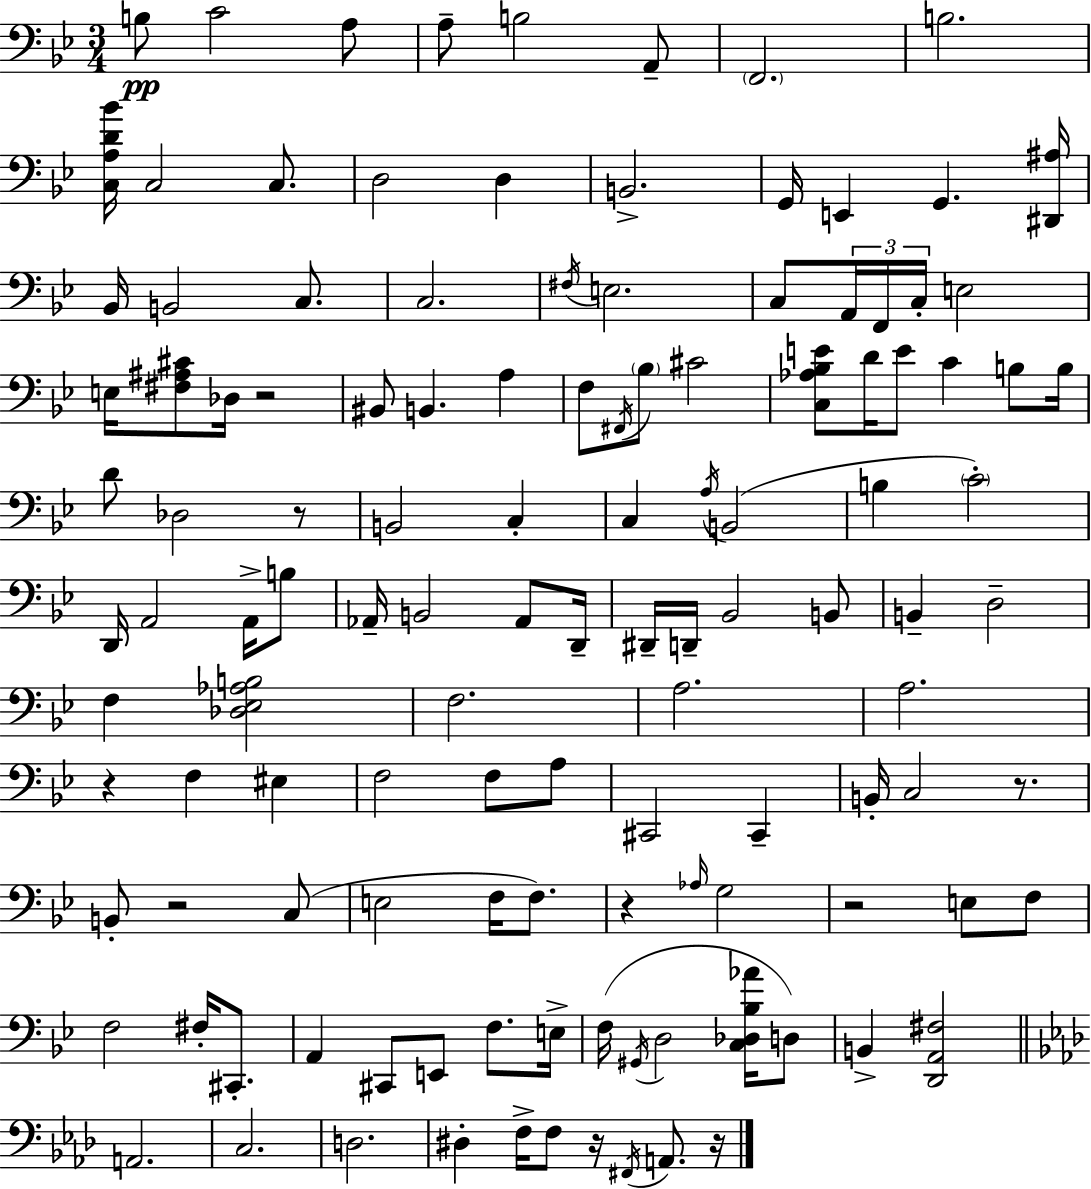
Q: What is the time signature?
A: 3/4